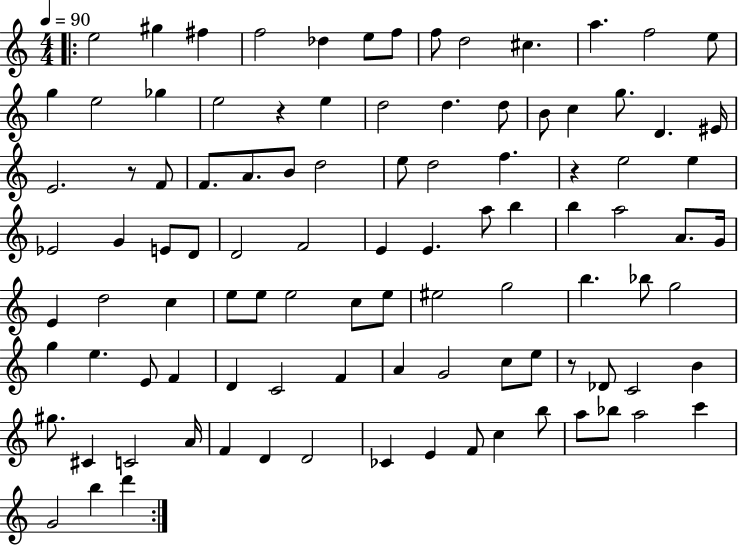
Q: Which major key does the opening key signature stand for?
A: C major